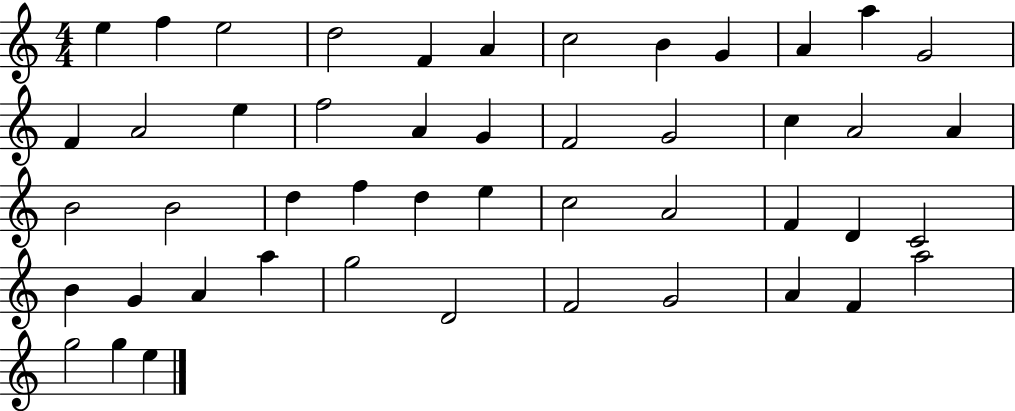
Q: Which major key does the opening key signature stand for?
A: C major